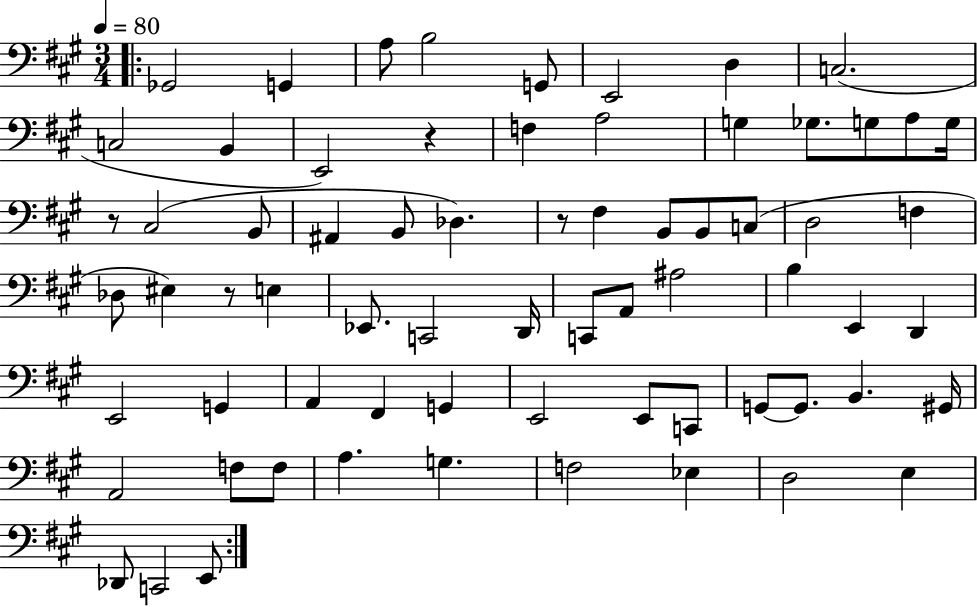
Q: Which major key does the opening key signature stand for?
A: A major